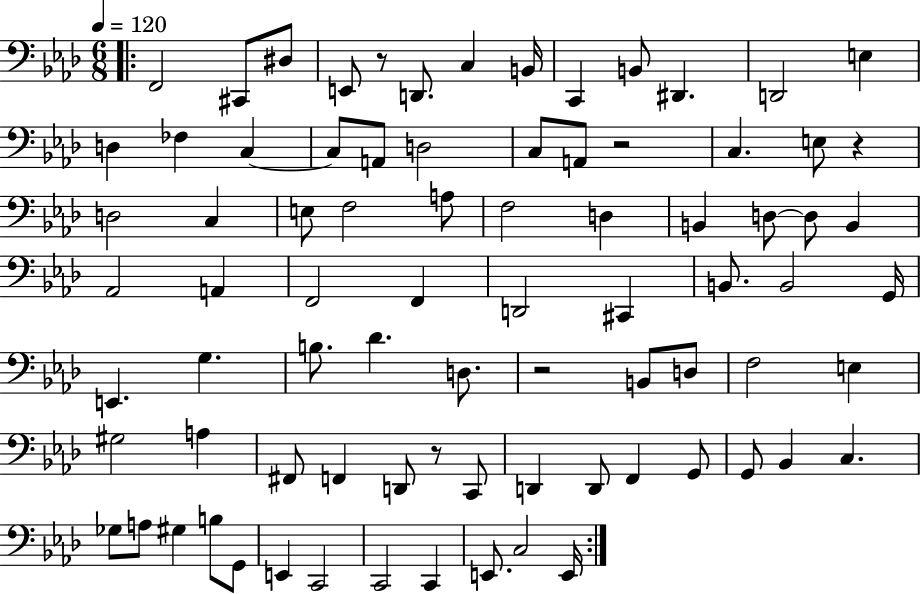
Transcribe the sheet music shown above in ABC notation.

X:1
T:
M:6/8
L:1/8
Q:1/4=120
K:Ab clef=bass
|: F,,4 ^C,, ^D, | =E,, z =D,,3/2 C,2 =B,,/2 | C,,2 =B,, ^D,,3 | =D,,4 =E,2 |
=D,2 _F,2 C,2- | C, =A,, =D,4 | C, =A,, z4 | C,3 =E, z2 |
=D,4 C,2 | =E, F,4 =A, | F,4 =D,2 | =B,,2 =D,- =D, =B,,2 |
A,,4 =A,,2 | F,,4 F,,2 | =D,,4 ^C,,2 | =B,,3/2 =B,,4 G,,/2 |
=E,,3 G,3 | =B,3/2 D3 =D,3/2 | z4 =B,, =D, | F,4 =E,2 |
^G,4 =A,2 | ^F,, =F,,2 =D,, z C,, | =D,,2 =D,, F,,2 G,, | G,, B,,2 C,3 |
_G, =A, ^G,2 =B, =G,, | =E,,2 C,,4 | C,,4 C,,2 | =E,,3/2 C,4 =E,,/2 :|